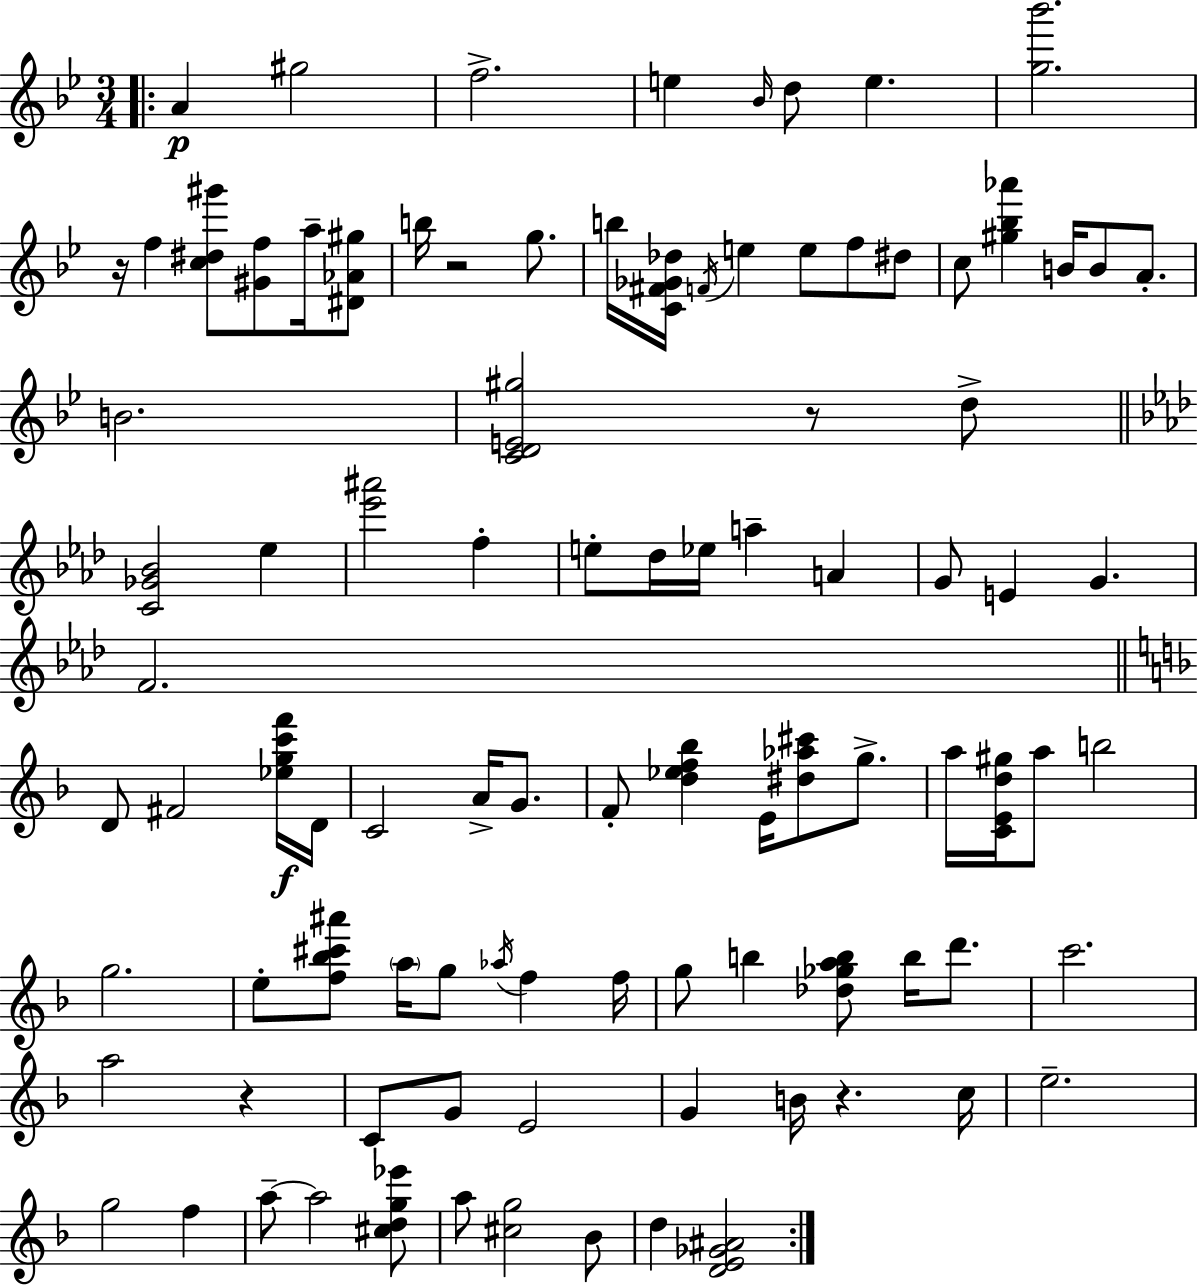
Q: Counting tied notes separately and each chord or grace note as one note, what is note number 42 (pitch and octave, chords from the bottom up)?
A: G4